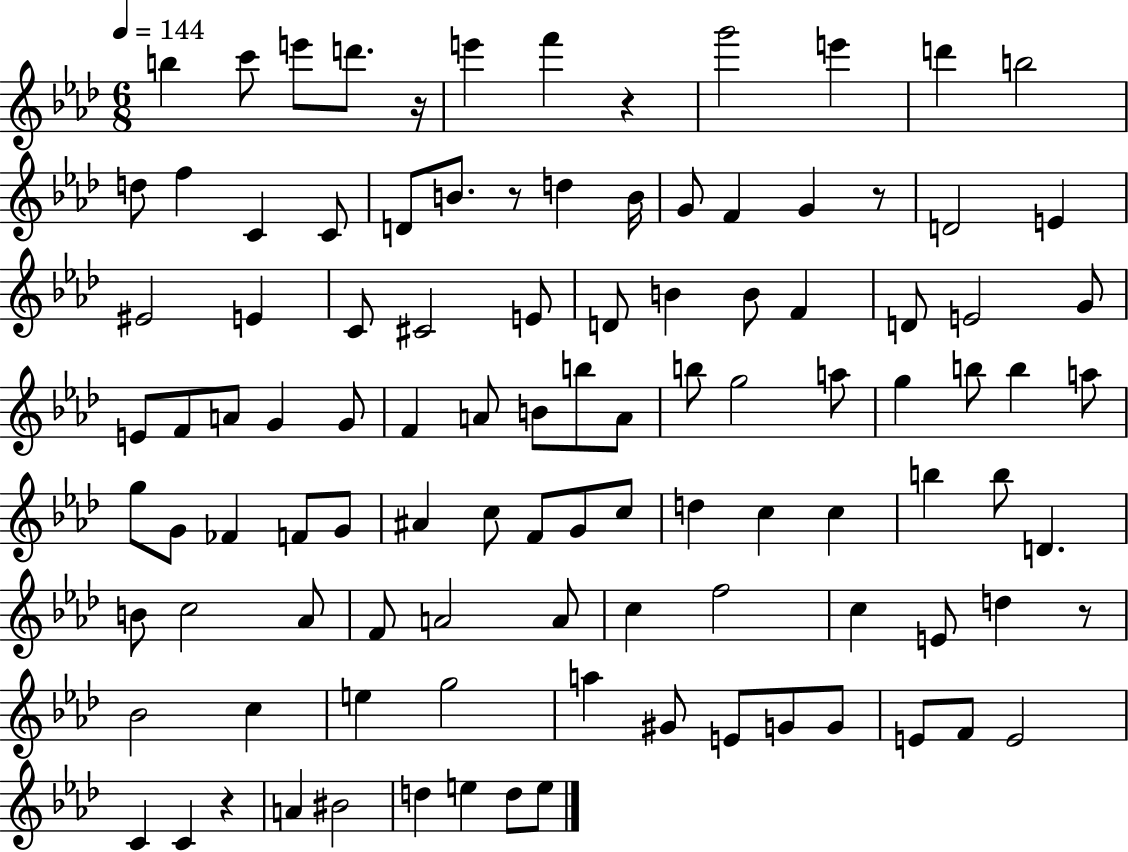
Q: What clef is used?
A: treble